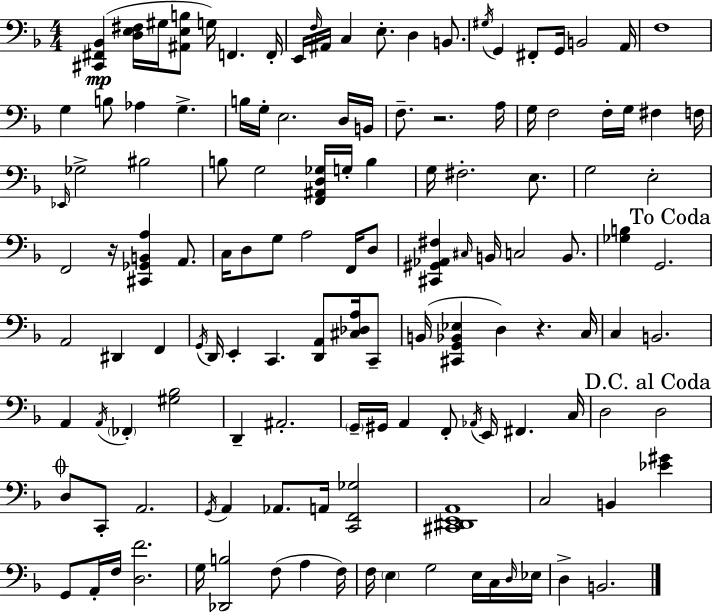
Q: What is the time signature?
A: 4/4